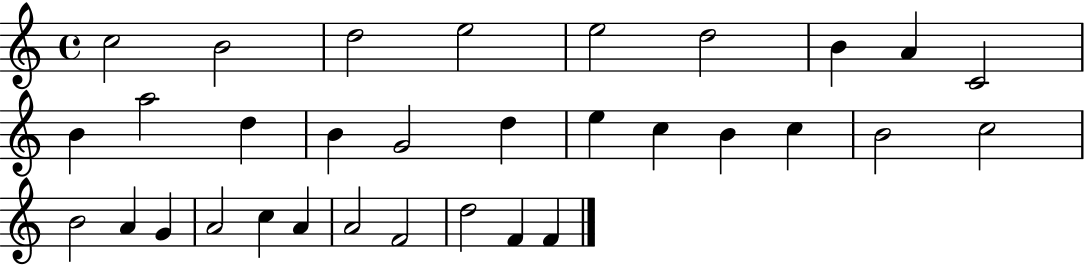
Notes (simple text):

C5/h B4/h D5/h E5/h E5/h D5/h B4/q A4/q C4/h B4/q A5/h D5/q B4/q G4/h D5/q E5/q C5/q B4/q C5/q B4/h C5/h B4/h A4/q G4/q A4/h C5/q A4/q A4/h F4/h D5/h F4/q F4/q